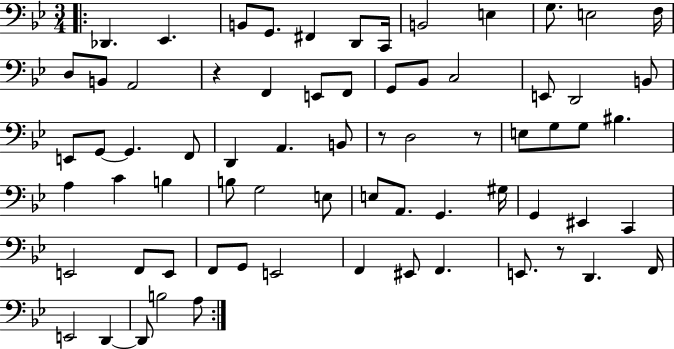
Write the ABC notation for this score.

X:1
T:
M:3/4
L:1/8
K:Bb clef=bass
|: _D,,3 E,,3 | =B,, G,,3/2 ^F,,2 D,, C,,/2 | =B,,4 =E,2 | G,3/2 =E,4 F,/2 |
D, =B,, A,,4 | z2 F,,2 =E,, F,, | G,, B,, C,4 | =E,, D,,4 =B,, |
=E,, G,,- G,,3 F,, | D,,2 A,,3 =B,, | z D,4 z | =E, G, G, ^B,3 |
A,2 C2 =B,2 | =B, G,4 =E, | =E, A,,3/2 G,,3 ^G,/2 | G,,2 ^E,,2 C,,2 |
=E,,4 F,, =E,, | F,, G,, =E,,4 | F,,2 ^E,, F,,3 | =E,,3/2 z D,,3 F,,/2 |
=E,,4 D,,2- | D,, =B,4 A, :|